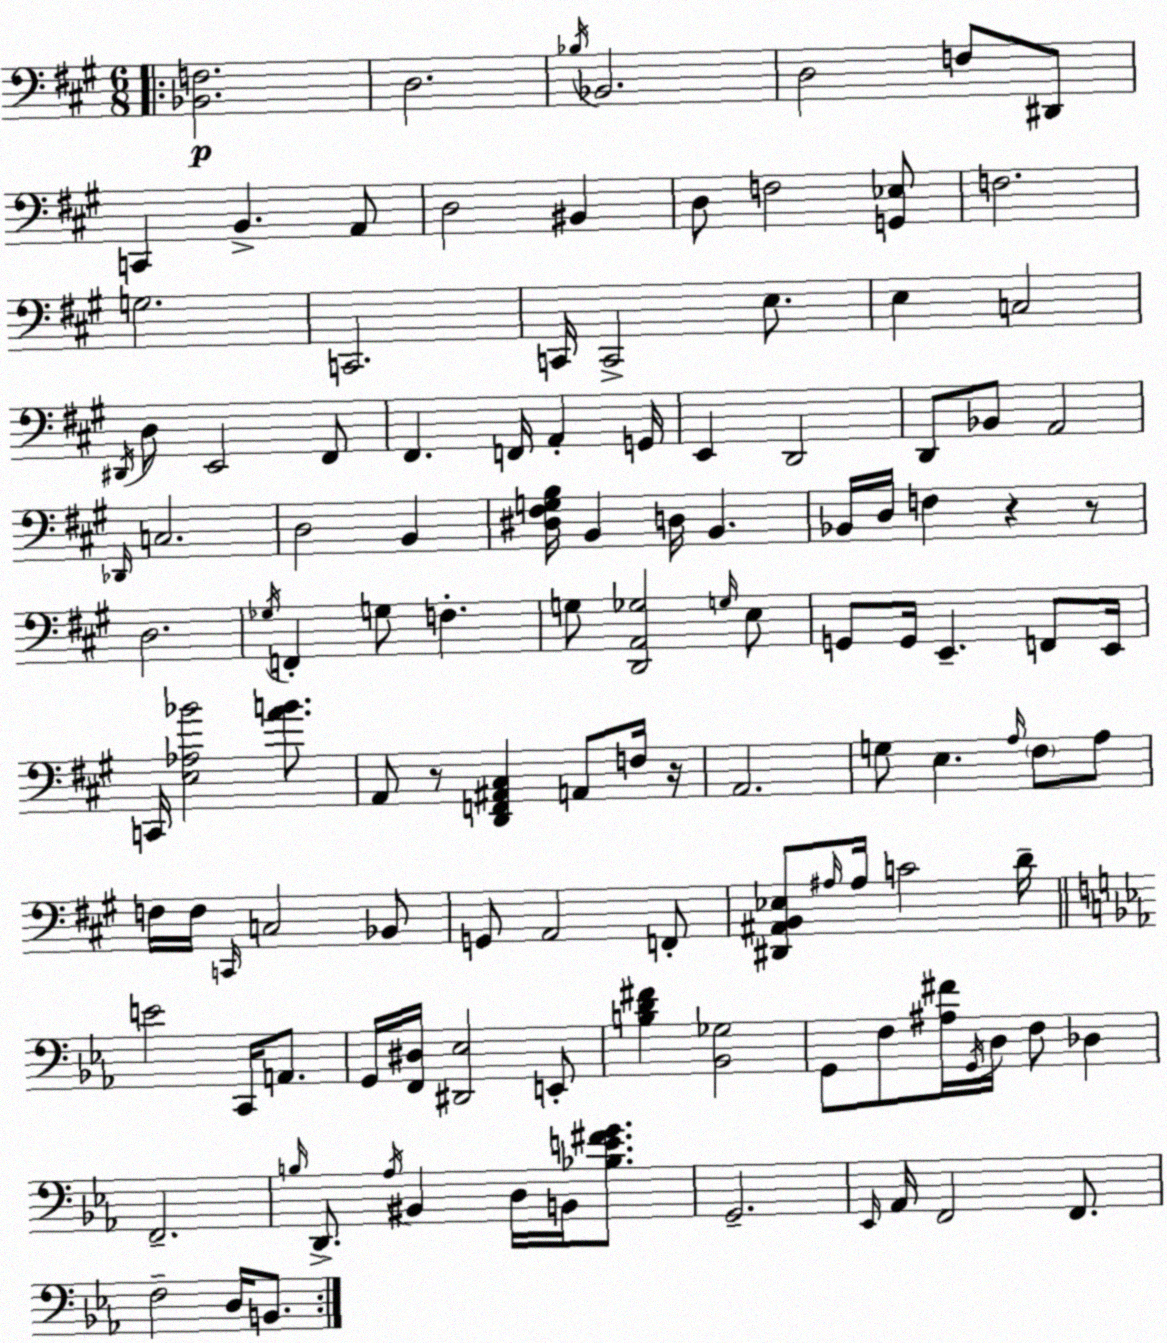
X:1
T:
M:6/8
L:1/8
K:A clef=bass
|: !p![_B,,=F,]6 | D,6 | {/_B,/2} _B,,6 | D,4 =F, ^D,, |
=C,,2 !accent!B,,3 A,, | D,4 ^B,,2 | D, =F,4 [=G,,_E,] | =F,6 |
=G,6 | =C,,6 | =C,,/2 !accent!=C,,4 E,3/2 | E,2 =C,4 |
{/^D,,/2} =D, E,,4 F,, | F,,3 =F,,/2 .A,,2 =G,,/2 | E,,2 D,,4 | D,, _B,, A,,4 |
{_D,,/2} =C,6 | D,4 B,,2 | [^D,F,=G,B,]/2 B,,2 =D,/2 B,,3 | _B,,/2 D,/2 =F,2 z2 z |
D,6 | {/_G,/2} .=F,,2 =G, .=F,3 | =G, [D,,A,,_G,]4 {=G,/2} E, | =G,, =G,,/2 !tenuto!E,,3 =F,, E,,/2 |
=C,,/2 [E,_A,_B]4 [=A=B]3/2 | A,, z [D,,=F,,^A,,C,]2 =A,, =F,/2 z/2 | A,,6 | =G, E,3 {A,/2} F, A, |
=F,/2 =F,/2 {=C,,/2} =C,4 _B,, | =G,, A,,4 .=F,, | [^D,,^A,,B,,_E,] {^A,/2} ^A,/2 =C4 !tenuto!=D/2 ||
K:Cm clef=bass
=E4 C,,/2 =A,,3/2 | G,,/2 [F,,^D,]/2 [^D,,E,]4 .=E,, | [=B,D^F]2 [_B,,_G,]4 | G,, F, [^A,^F]/2 {/G,,/2} D,/2 =F, _D,2 |
!tenuto!F,,6 | {=B,/2} !accent!D,,3/2 {/A,/2} ^B,,2 D,/2 =B,,/2 [_B,=E^FG]3/2 | !tenuto!G,,6 | {E,,/2} A,,/2 F,,4 F,,3/2 |
!tenuto!F,4 D,/2 =B,,3/2 :|